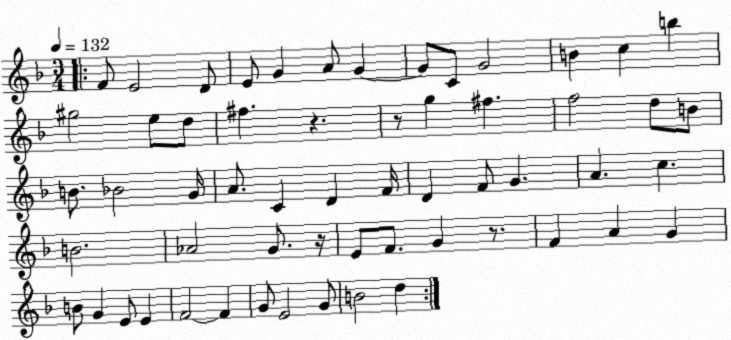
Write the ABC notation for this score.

X:1
T:
M:3/4
L:1/8
Q:1/4=132
K:F
|: F E4 D | E G2 A G2- | G C G4 | =B2 c2 =b2 |
^g4 e d | ^f3 z3 | z g2 ^f3 | f4 d =B |
=B3/2 _B4 G/2 | A3/2 C2 D2 F/2 | D2 F G3 | A3 c3 |
=B6 | _A4 G3/2 z/2 | E F3/2 G2 z3/2 | F2 A2 G2 |
=B G2 E E2 | F4- F2 | G E4 G | =B4 d2 :|